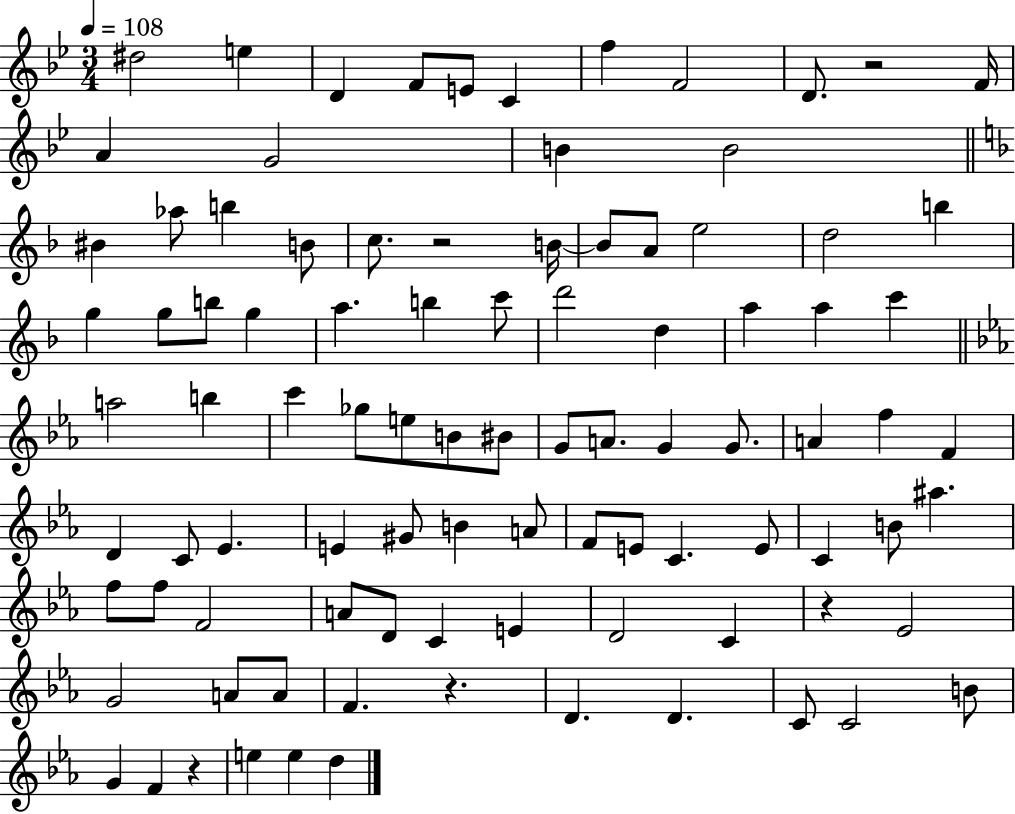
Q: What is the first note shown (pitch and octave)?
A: D#5